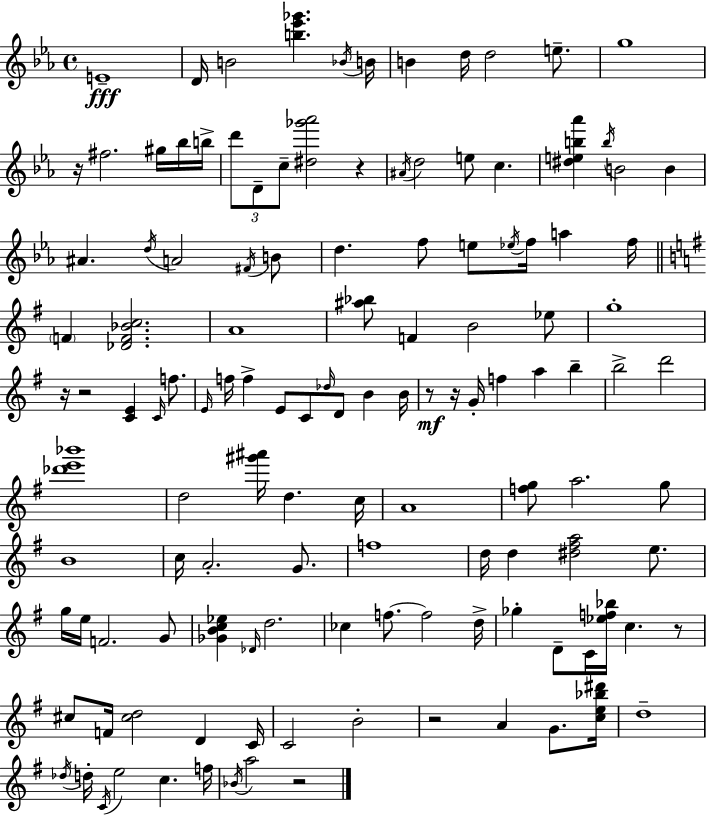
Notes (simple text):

E4/w D4/s B4/h [B5,Eb6,Gb6]/q. {Bb4/s} B4/s B4/q D5/s D5/h E5/e. G5/w R/s F#5/h. G#5/s Bb5/s B5/s 3(D6/e D4/e C5/e) [D#5,Gb6,Ab6]/h R/q {A#4/s} D5/h E5/e C5/q. [D#5,E5,B5,Ab6]/q {B5/s} B4/h B4/q A#4/q. {D5/s} A4/h {F#4/s} B4/e D5/q. F5/e E5/e {Eb5/s} F5/s A5/q F5/s F4/q [Db4,F4,Bb4,C5]/h. A4/w [A#5,Bb5]/e F4/q B4/h Eb5/e G5/w R/s R/h [C4,E4]/q {C4/s} F5/e. {E4/s} F5/s F5/q E4/e C4/e {Db5/s} D4/e B4/q B4/s R/e R/s G4/s F5/q A5/q B5/q B5/h D6/h [Db6,E6,Bb6]/w D5/h [G#6,A#6]/s D5/q. C5/s A4/w [F5,G5]/e A5/h. G5/e B4/w C5/s A4/h. G4/e. F5/w D5/s D5/q [D#5,F#5,A5]/h E5/e. G5/s E5/s F4/h. G4/e [Gb4,B4,C5,Eb5]/q {Db4/s} D5/h. Cb5/q F5/e. F5/h D5/s Gb5/q D4/e C4/s [Eb5,F5,Bb5]/s C5/q. R/e C#5/e F4/s [C#5,D5]/h D4/q C4/s C4/h B4/h R/h A4/q G4/e. [C5,E5,Bb5,D#6]/s D5/w {Db5/s} D5/s {C4/s} E5/h C5/q. F5/s {Bb4/s} A5/h R/h